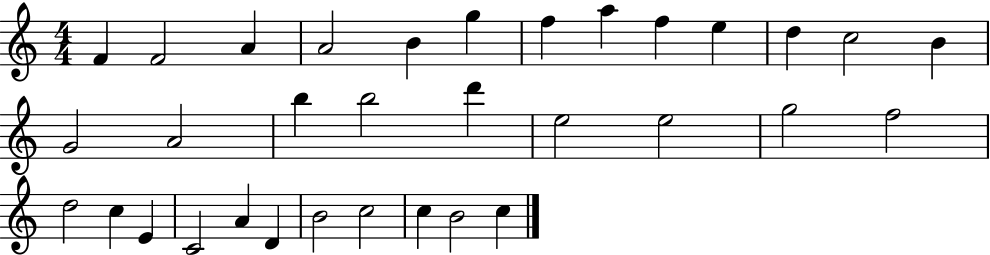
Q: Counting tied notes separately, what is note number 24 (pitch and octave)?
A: C5